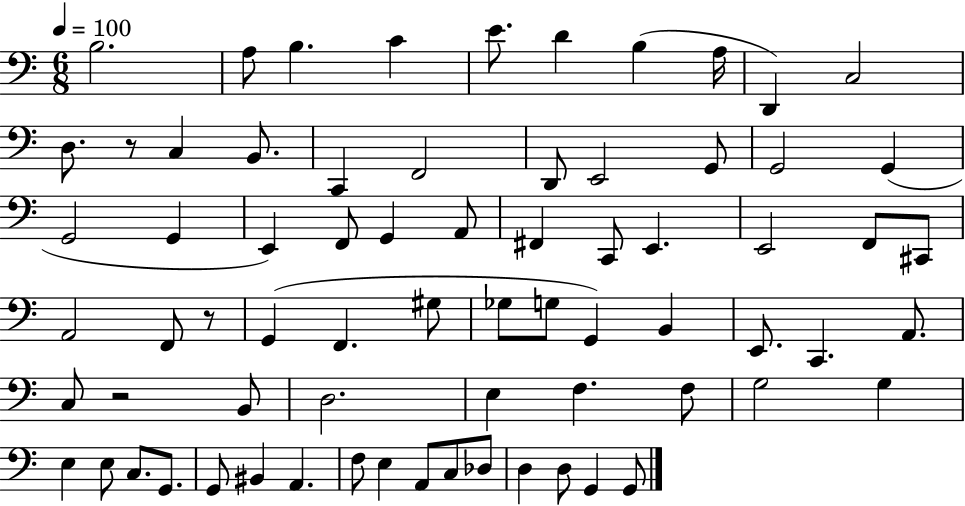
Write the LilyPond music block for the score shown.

{
  \clef bass
  \numericTimeSignature
  \time 6/8
  \key c \major
  \tempo 4 = 100
  b2. | a8 b4. c'4 | e'8. d'4 b4( a16 | d,4) c2 | \break d8. r8 c4 b,8. | c,4 f,2 | d,8 e,2 g,8 | g,2 g,4( | \break g,2 g,4 | e,4) f,8 g,4 a,8 | fis,4 c,8 e,4. | e,2 f,8 cis,8 | \break a,2 f,8 r8 | g,4( f,4. gis8 | ges8 g8 g,4) b,4 | e,8. c,4. a,8. | \break c8 r2 b,8 | d2. | e4 f4. f8 | g2 g4 | \break e4 e8 c8. g,8. | g,8 bis,4 a,4. | f8 e4 a,8 c8 des8 | d4 d8 g,4 g,8 | \break \bar "|."
}